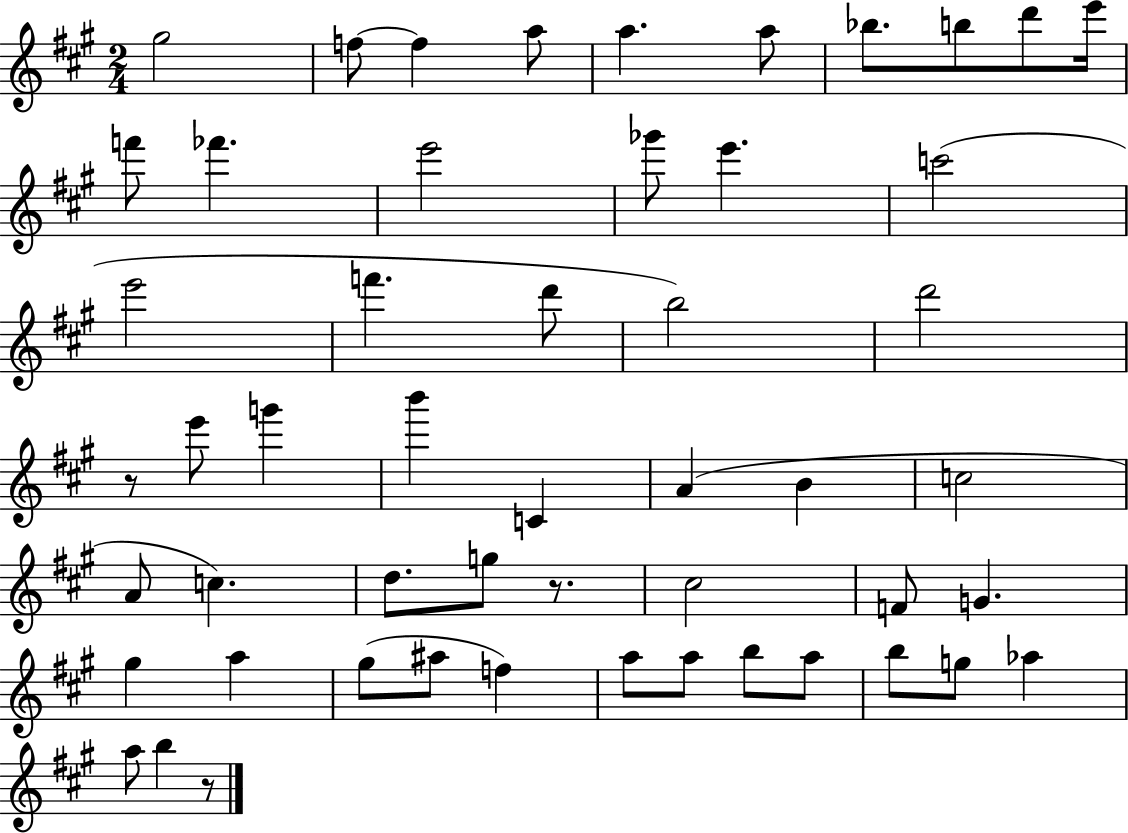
X:1
T:
M:2/4
L:1/8
K:A
g4 | =f- =f2 a | a3 a | _b3/2 =b d' e'/2 |
=f' _f'3 | e'4 | _g' e'3 | (=c'4 |
e'4 | =f'3 d' | b4) | d'4 |
z e' =g'2 | b'2 =C2 | (A2 B2 | =c4 |
A =c3) | d3/2 =g z3/2 | c4 | =F =G3 |
g2 a2 | (g ^a =f2) | a a b a | b =g _a2 |
a b2 z |]